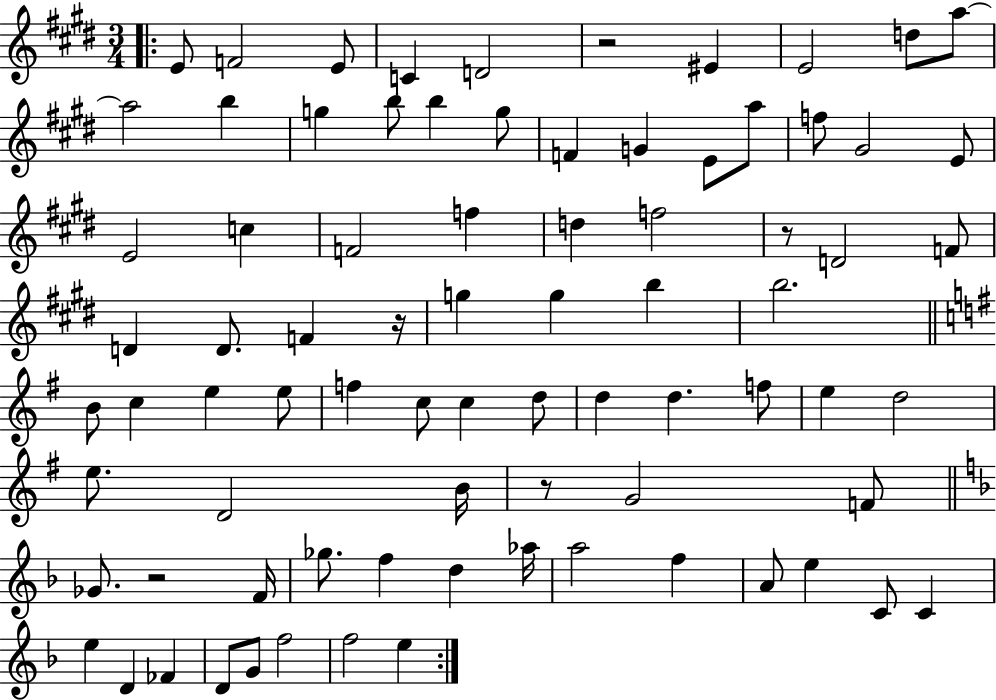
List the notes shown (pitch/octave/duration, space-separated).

E4/e F4/h E4/e C4/q D4/h R/h E#4/q E4/h D5/e A5/e A5/h B5/q G5/q B5/e B5/q G5/e F4/q G4/q E4/e A5/e F5/e G#4/h E4/e E4/h C5/q F4/h F5/q D5/q F5/h R/e D4/h F4/e D4/q D4/e. F4/q R/s G5/q G5/q B5/q B5/h. B4/e C5/q E5/q E5/e F5/q C5/e C5/q D5/e D5/q D5/q. F5/e E5/q D5/h E5/e. D4/h B4/s R/e G4/h F4/e Gb4/e. R/h F4/s Gb5/e. F5/q D5/q Ab5/s A5/h F5/q A4/e E5/q C4/e C4/q E5/q D4/q Fb4/q D4/e G4/e F5/h F5/h E5/q